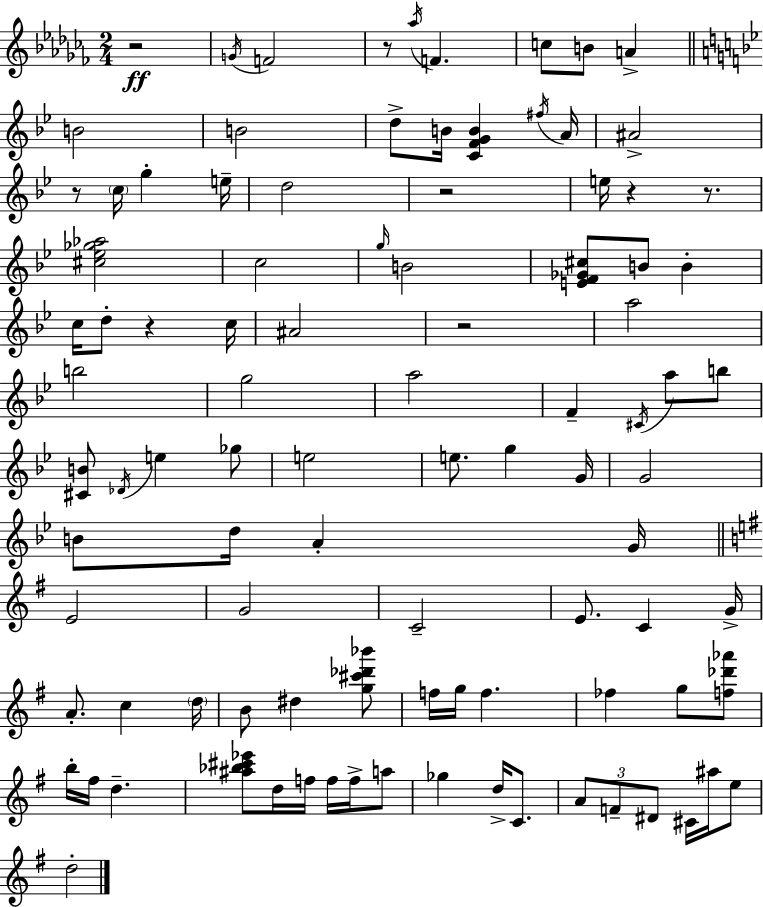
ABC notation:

X:1
T:
M:2/4
L:1/8
K:Abm
!ff!z4 | {/=G/2} =F4 | z {/a/2} =F3 | =c =B !accent!=A2 ||
K:Bb
=B4 | =B4 | !accent!d =B/2 [CFG=B]2 {/^f/2} A/2 | !accent!^A4 |
z c/2 .g2 !tenuto!=e/2 | d4 | z4 | =e/2 z2 z3/2 |
[^ce_g_a]4 | c4 | {g/2} =B4 | [=EF_G^c] =B .=B2 |
c/2 .d z2 c/2 | ^A4 | z4 | a4 |
=b4 | g4 | a4 | !tenuto!F2 {/^C/2} a =b |
[^C=B] {/_D/2} =e2 _g | =e4 | =e3/2 g2 G/2 | G4 |
=B d/2 .A2 G/2 ||
K:G
E4 | G4 | !tenuto!C4 | E3/2 C2 !accent!G/2 |
.A3/2 c2 d/2 | B ^d2 [g^c'_d'_b'] | =f/2 g/2 =f3 | _f2 g [=f_d'_a'] |
.b/2 f/2 !tenuto!d3 | [^a_b^c'_e'] d/2 =f/2 =f/2 !accent!=f/2 =a | _g2 !accent!d/2 C3/2 | (3A !tenuto!=F ^D ^C/2 ^a/2 e |
.d4 |]